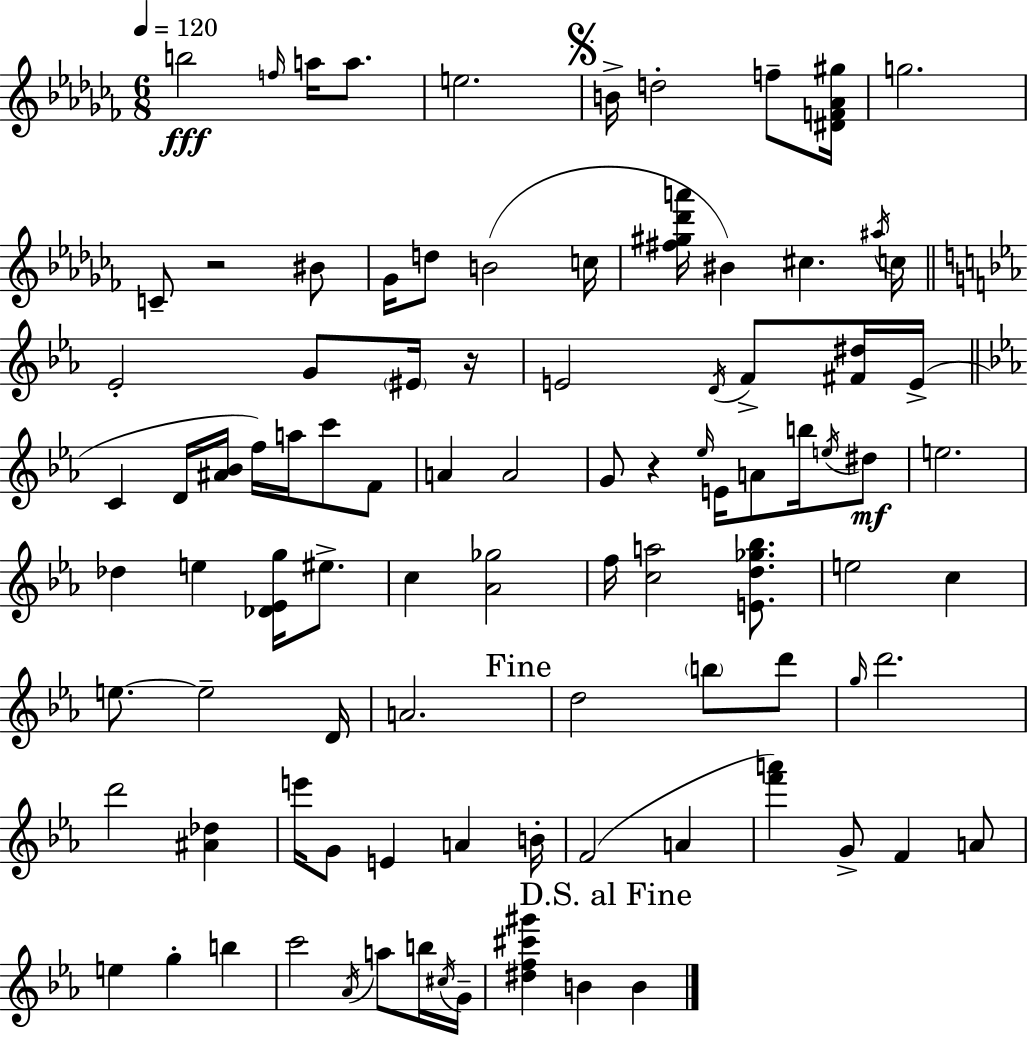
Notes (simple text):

B5/h {F5/s} A5/s A5/e. E5/h. B4/s D5/h F5/e [D#4,F4,Ab4,G#5]/s G5/h. C4/e R/h B#4/e Gb4/s D5/e B4/h C5/s [F#5,G#5,Db6,A6]/s B#4/q C#5/q. {A#5/s} C5/s Eb4/h G4/e E#4/s R/s E4/h {D4/s} F4/e [F#4,D#5]/s E4/s C4/q D4/s [A#4,Bb4]/s F5/s A5/s C6/e F4/e A4/q A4/h G4/e R/q {Eb5/s} E4/s A4/e B5/s {E5/s} D#5/e E5/h. Db5/q E5/q [Db4,Eb4,G5]/s E#5/e. C5/q [Ab4,Gb5]/h F5/s [C5,A5]/h [E4,D5,Gb5,Bb5]/e. E5/h C5/q E5/e. E5/h D4/s A4/h. D5/h B5/e D6/e {G5/s} D6/h. D6/h [A#4,Db5]/q E6/s G4/e E4/q A4/q B4/s F4/h A4/q [F6,A6]/q G4/e F4/q A4/e E5/q G5/q B5/q C6/h {Ab4/s} A5/e B5/s {C#5/s} G4/s [D#5,F5,C#6,G#6]/q B4/q B4/q